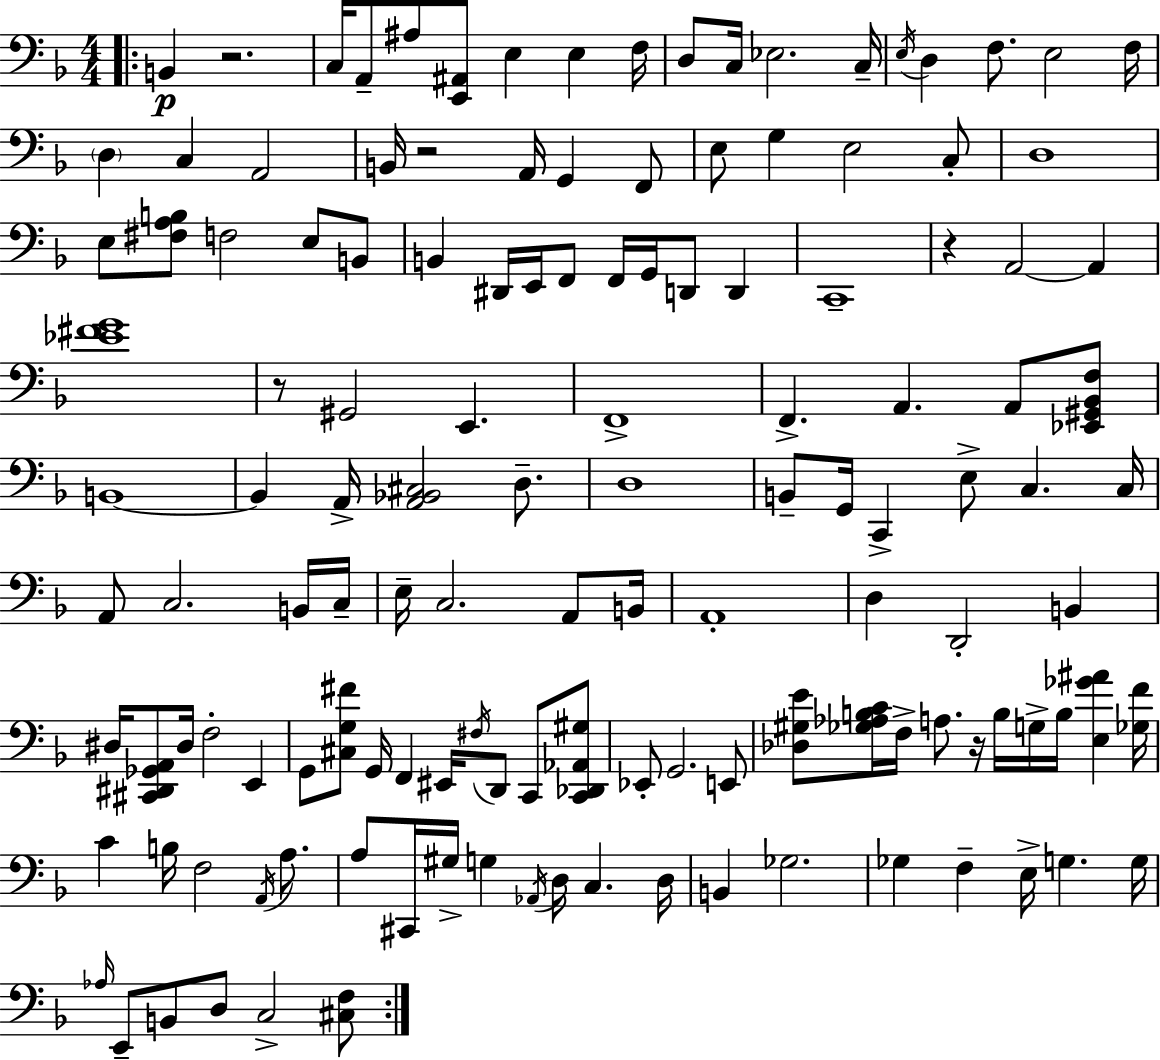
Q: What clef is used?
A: bass